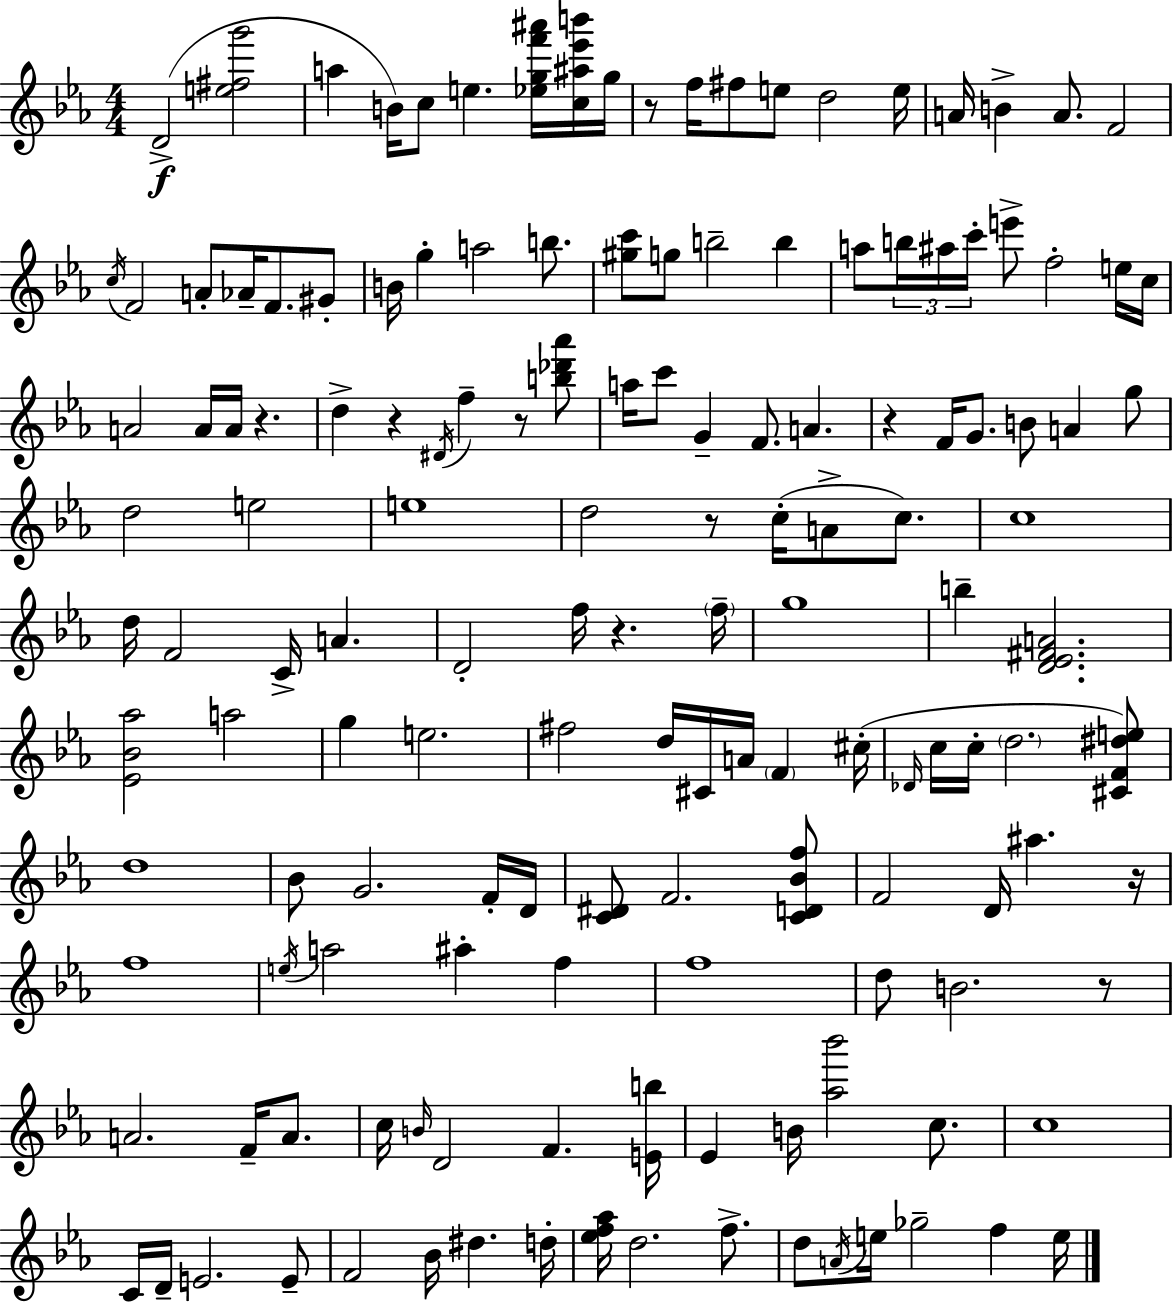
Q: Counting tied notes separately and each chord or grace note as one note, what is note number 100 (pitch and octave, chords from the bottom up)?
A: D4